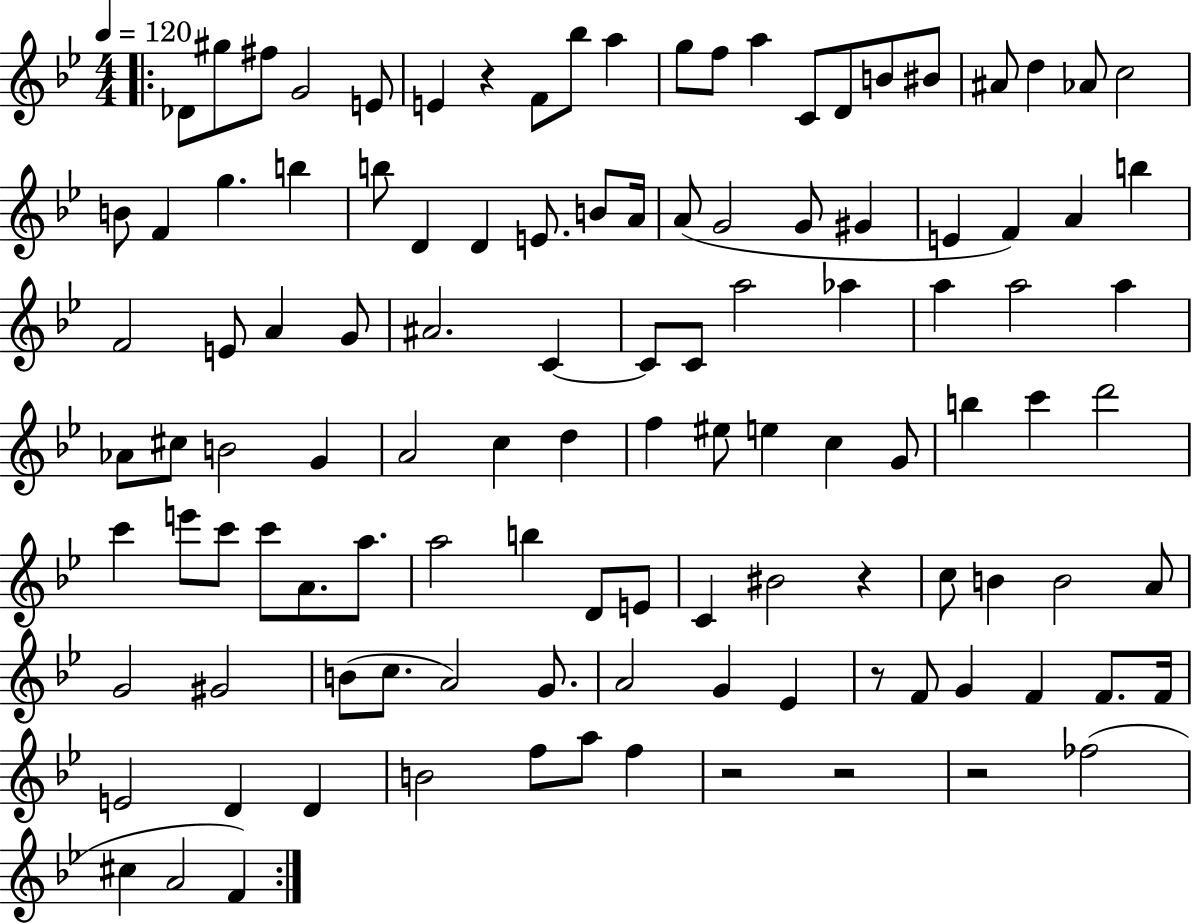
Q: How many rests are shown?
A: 6